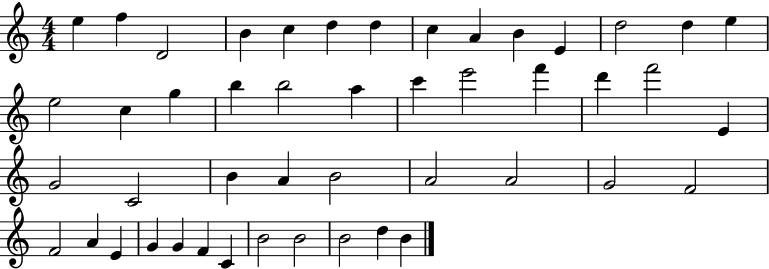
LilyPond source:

{
  \clef treble
  \numericTimeSignature
  \time 4/4
  \key c \major
  e''4 f''4 d'2 | b'4 c''4 d''4 d''4 | c''4 a'4 b'4 e'4 | d''2 d''4 e''4 | \break e''2 c''4 g''4 | b''4 b''2 a''4 | c'''4 e'''2 f'''4 | d'''4 f'''2 e'4 | \break g'2 c'2 | b'4 a'4 b'2 | a'2 a'2 | g'2 f'2 | \break f'2 a'4 e'4 | g'4 g'4 f'4 c'4 | b'2 b'2 | b'2 d''4 b'4 | \break \bar "|."
}